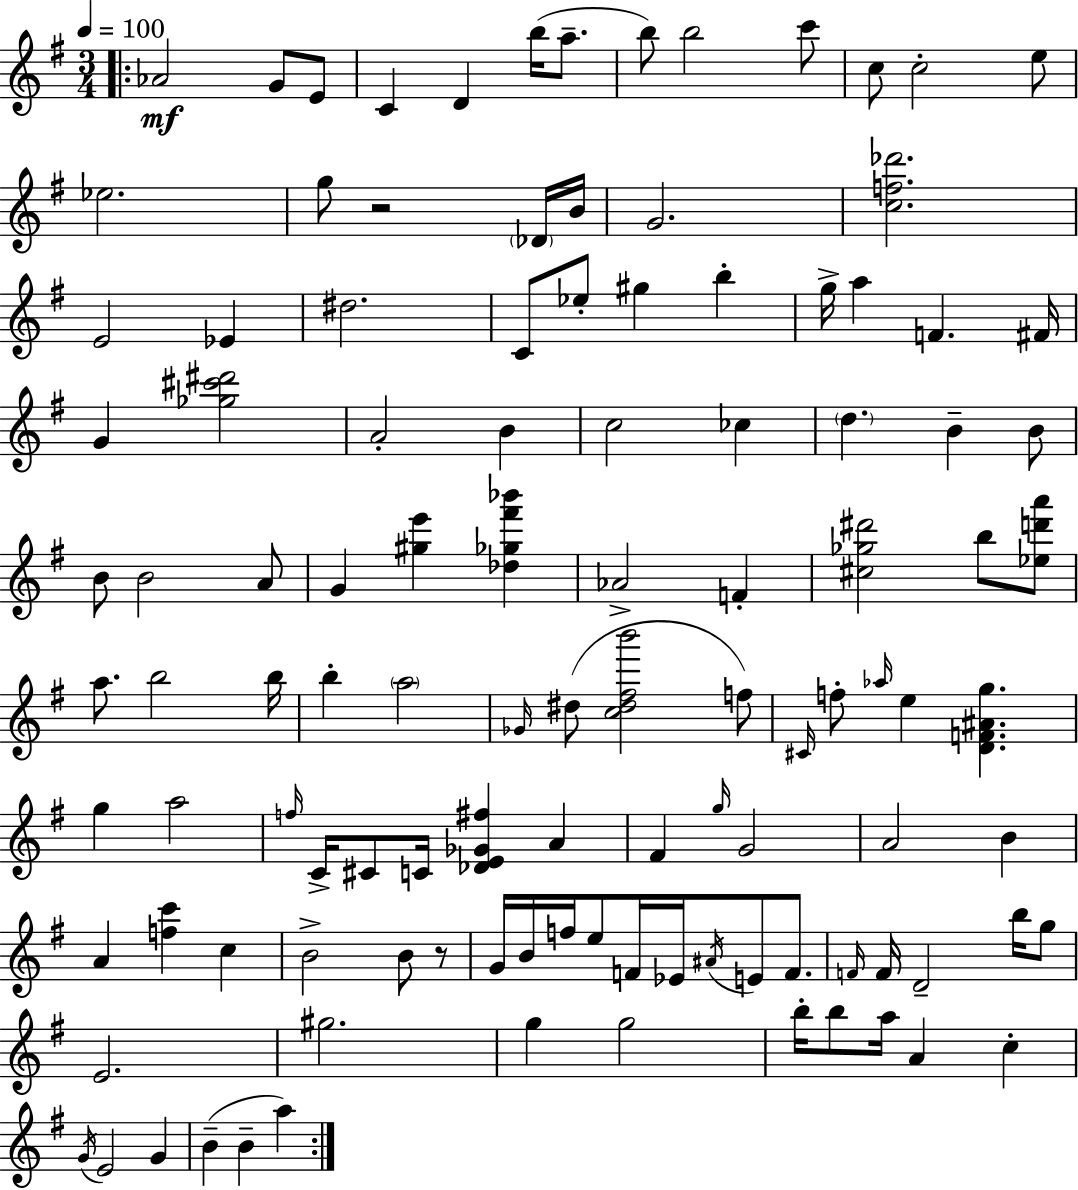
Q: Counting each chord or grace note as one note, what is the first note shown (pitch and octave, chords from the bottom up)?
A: Ab4